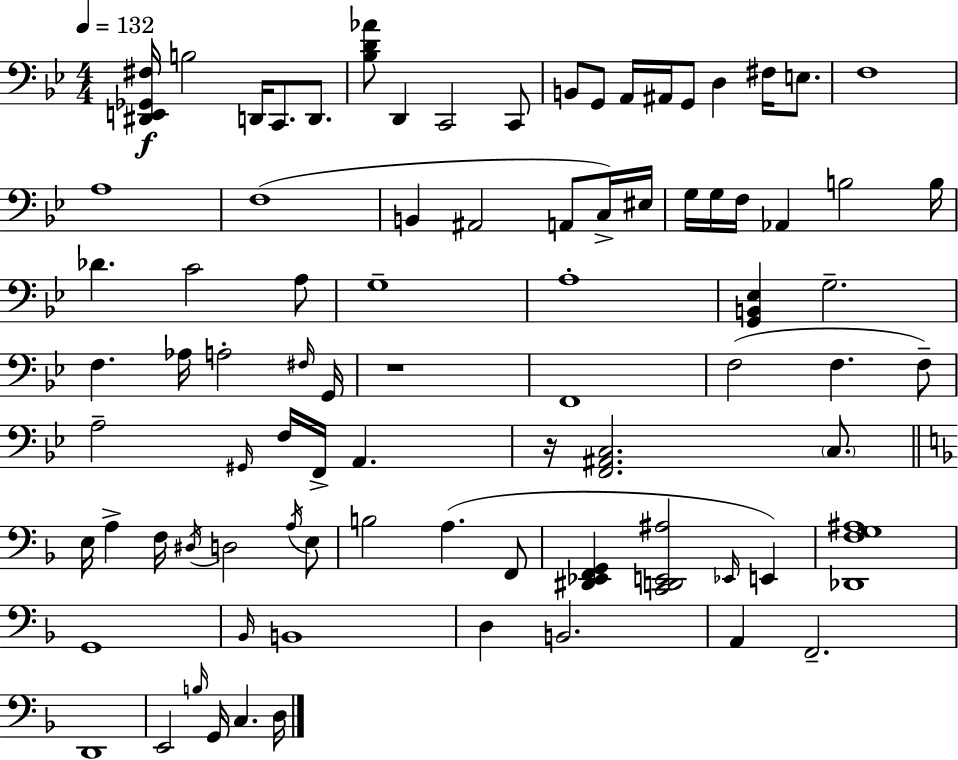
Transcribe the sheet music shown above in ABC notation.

X:1
T:
M:4/4
L:1/8
Q:1/4=132
K:Bb clef=bass
!f![^D,,=E,,_G,,^F,]/2 =B,4 =D,,/2 C,,3/2 =D,,3/2 | [B,D_A] D,,2 C,,4 C,, | =B,, G,, A,,/2 ^A,,/2 G,, D,2 ^F,/2 =E,3/2 | F,8 |
A,8 | (F,8 | =B,,2 ^A,,4 =A,, !accent!C,/2) ^E,/2 | G,/2 G,/2 F,/2 _A,,2 =B,4 =B,/2 |
_D3 C4 A, | !tenuto!G,8 | .A,8 | [G,,=B,,E,]2 !tenuto!G,6 |
F,3 _A,/2 .=A,4 {^F,/2} G,,/2 | z8 | F,,8 | (F,4 F,3 !tenuto!F,) |
!tenuto!A,4 {^G,,/2} F,/2 !accent!F,,/2 A,,3 | z/2 [F,,^A,,C,]6 C,3/2 ||
K:F clef=bass
E,/2 !accent!A,2 F,/2 {/^D,/2} =D,4 {/A,/2} E, | =B,4 (A,3 F,, | [^D,,_E,,F,,G,,]2 [C,,=D,,=E,,^A,]4 {_E,,/2} =E,,2) | [_D,,F,G,^A,]8 |
G,,8 | {B,,/2} =B,,8 | D,2 =B,,6 | A,,2 !tenuto!F,,6 |
D,,8 | E,,4 {=B,/2} G,,/2 C,3 D,/2 |]